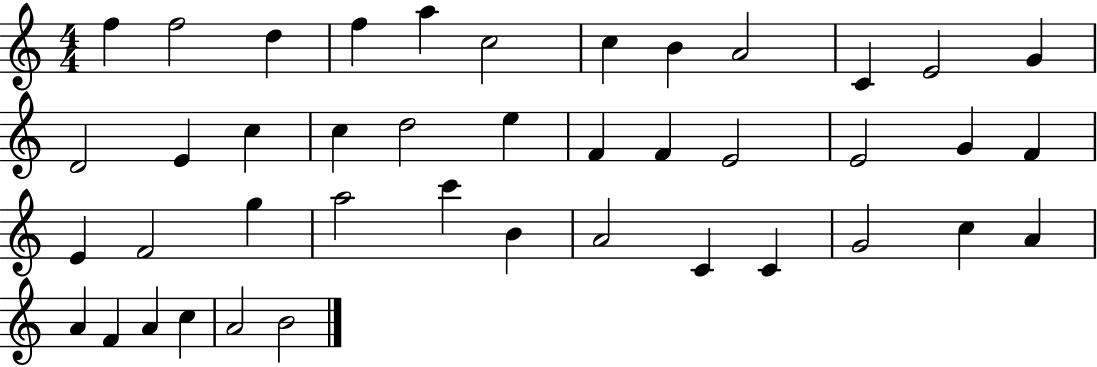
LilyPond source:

{
  \clef treble
  \numericTimeSignature
  \time 4/4
  \key c \major
  f''4 f''2 d''4 | f''4 a''4 c''2 | c''4 b'4 a'2 | c'4 e'2 g'4 | \break d'2 e'4 c''4 | c''4 d''2 e''4 | f'4 f'4 e'2 | e'2 g'4 f'4 | \break e'4 f'2 g''4 | a''2 c'''4 b'4 | a'2 c'4 c'4 | g'2 c''4 a'4 | \break a'4 f'4 a'4 c''4 | a'2 b'2 | \bar "|."
}